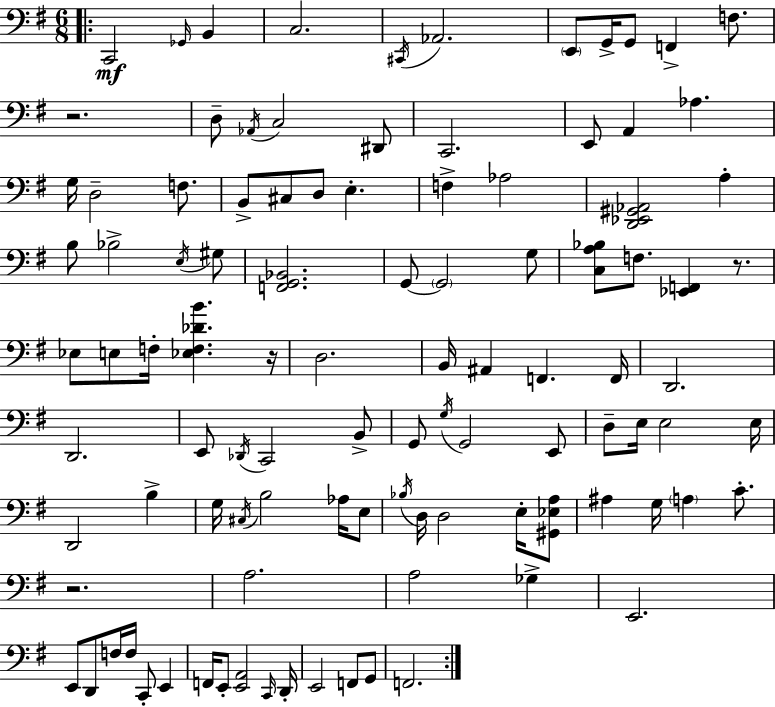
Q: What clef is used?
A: bass